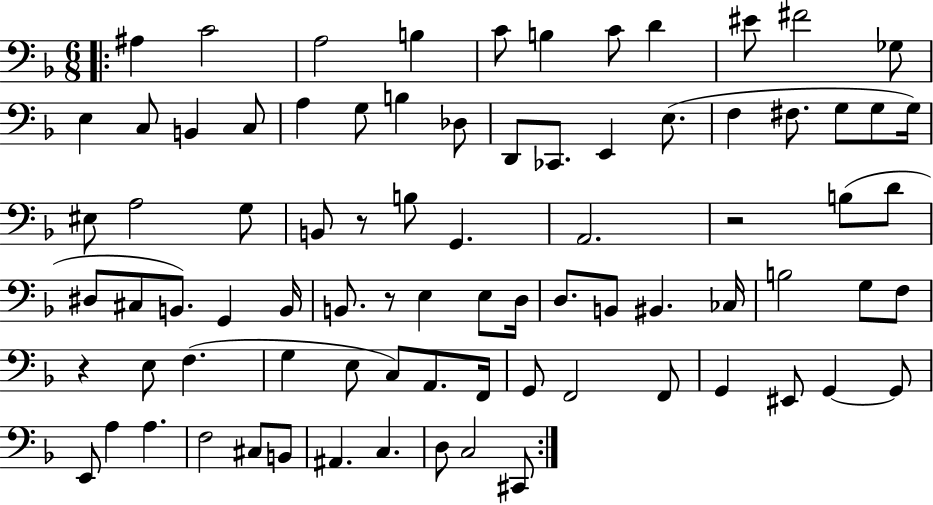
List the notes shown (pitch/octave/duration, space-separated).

A#3/q C4/h A3/h B3/q C4/e B3/q C4/e D4/q E#4/e F#4/h Gb3/e E3/q C3/e B2/q C3/e A3/q G3/e B3/q Db3/e D2/e Cb2/e. E2/q E3/e. F3/q F#3/e. G3/e G3/e G3/s E#3/e A3/h G3/e B2/e R/e B3/e G2/q. A2/h. R/h B3/e D4/e D#3/e C#3/e B2/e. G2/q B2/s B2/e. R/e E3/q E3/e D3/s D3/e. B2/e B#2/q. Cb3/s B3/h G3/e F3/e R/q E3/e F3/q. G3/q E3/e C3/e A2/e. F2/s G2/e F2/h F2/e G2/q E#2/e G2/q G2/e E2/e A3/q A3/q. F3/h C#3/e B2/e A#2/q. C3/q. D3/e C3/h C#2/e